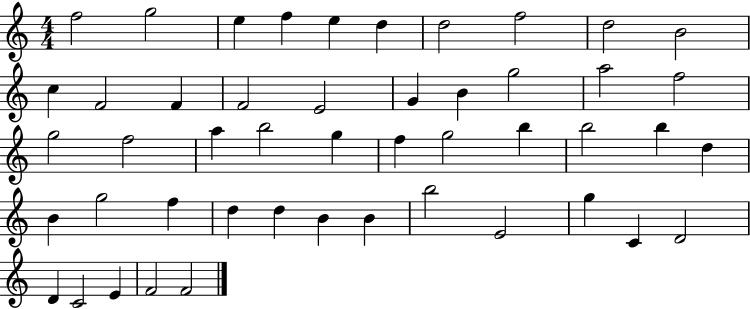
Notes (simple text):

F5/h G5/h E5/q F5/q E5/q D5/q D5/h F5/h D5/h B4/h C5/q F4/h F4/q F4/h E4/h G4/q B4/q G5/h A5/h F5/h G5/h F5/h A5/q B5/h G5/q F5/q G5/h B5/q B5/h B5/q D5/q B4/q G5/h F5/q D5/q D5/q B4/q B4/q B5/h E4/h G5/q C4/q D4/h D4/q C4/h E4/q F4/h F4/h